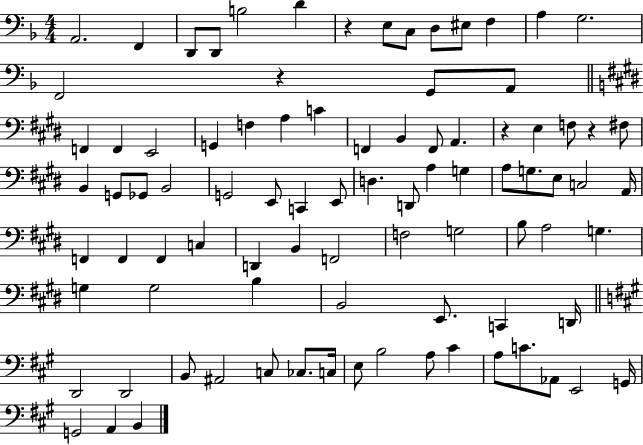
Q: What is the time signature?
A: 4/4